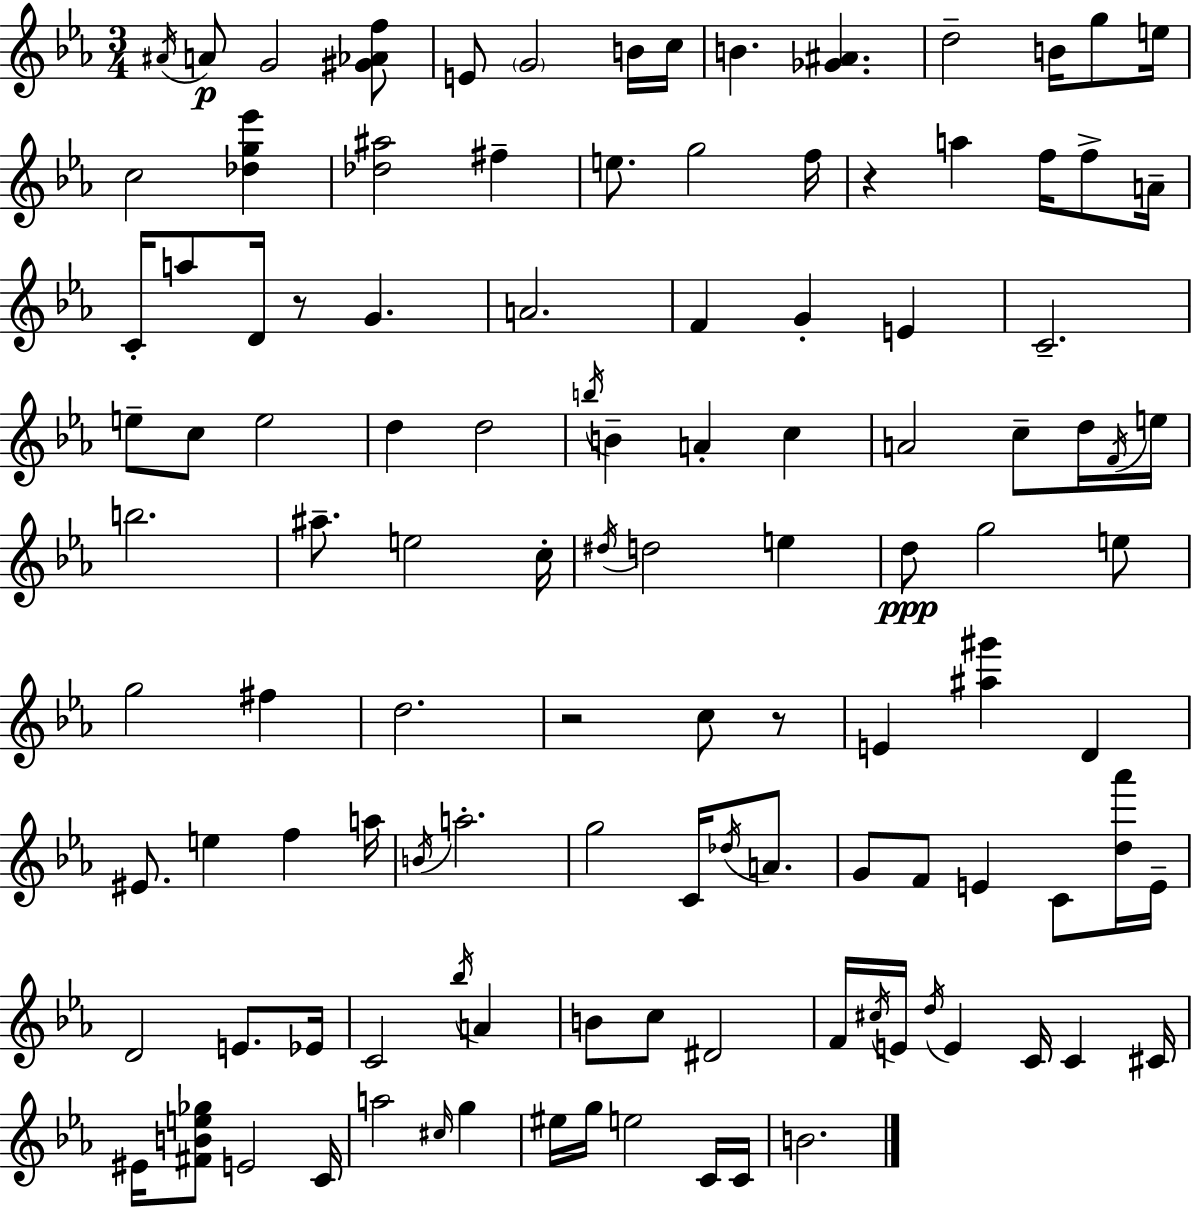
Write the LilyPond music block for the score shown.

{
  \clef treble
  \numericTimeSignature
  \time 3/4
  \key ees \major
  \acciaccatura { ais'16 }\p a'8 g'2 <gis' aes' f''>8 | e'8 \parenthesize g'2 b'16 c''16 | b'4. <ges' ais'>4. | d''2-- b'16 g''8 e''16 | \break c''2 <des'' g'' ees'''>4 | <des'' ais''>2 fis''4-- | e''8. g''2 f''16 | r4 a''4 f''16 f''8-> a'16-- | \break c'16-. a''8 d'16 r8 g'4. | a'2. | f'4 g'4-. e'4 | c'2.-- | \break e''8-- c''8 e''2 | d''4 d''2 | \acciaccatura { b''16 } b'4-- a'4-. c''4 | a'2 c''8-- d''16 \acciaccatura { f'16 } e''16 | \break b''2. | ais''8.-- e''2 c''16-. | \acciaccatura { dis''16 } d''2 e''4 | d''8\ppp g''2 e''8 | \break g''2 fis''4 | d''2. | r2 c''8 r8 | e'4 <ais'' gis'''>4 d'4 | \break eis'8. e''4 f''4 a''16 | \acciaccatura { b'16 } a''2.-. | g''2 c'16 \acciaccatura { des''16 } a'8. | g'8 f'8 e'4 c'8 <d'' aes'''>16 e'16-- | \break d'2 e'8. ees'16 | c'2 \acciaccatura { bes''16 } a'4 | b'8 c''8 dis'2 | f'16 \acciaccatura { cis''16 } e'16 \acciaccatura { d''16 } e'4 c'16 c'4 cis'16 | \break eis'16 <fis' b' e'' ges''>8 e'2 c'16 | a''2 \grace { cis''16 } g''4 | eis''16 g''16 e''2 c'16 c'16 | b'2. | \break \bar "|."
}